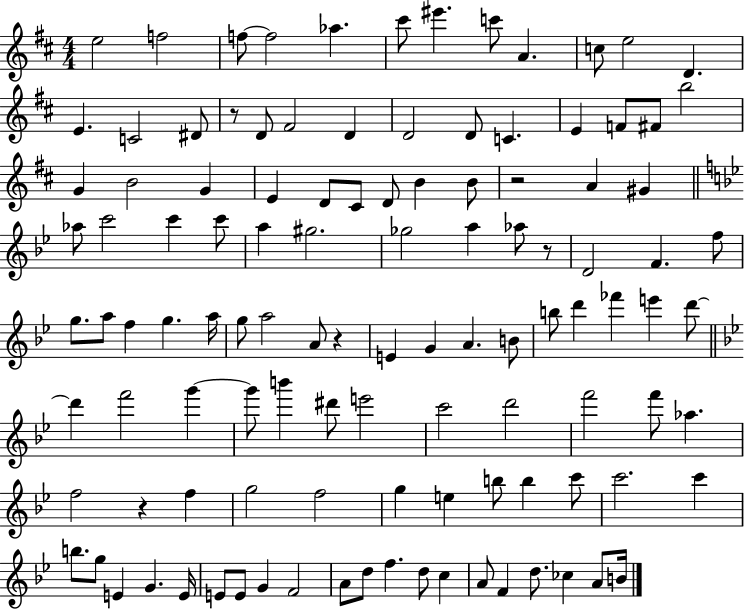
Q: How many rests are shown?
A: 5